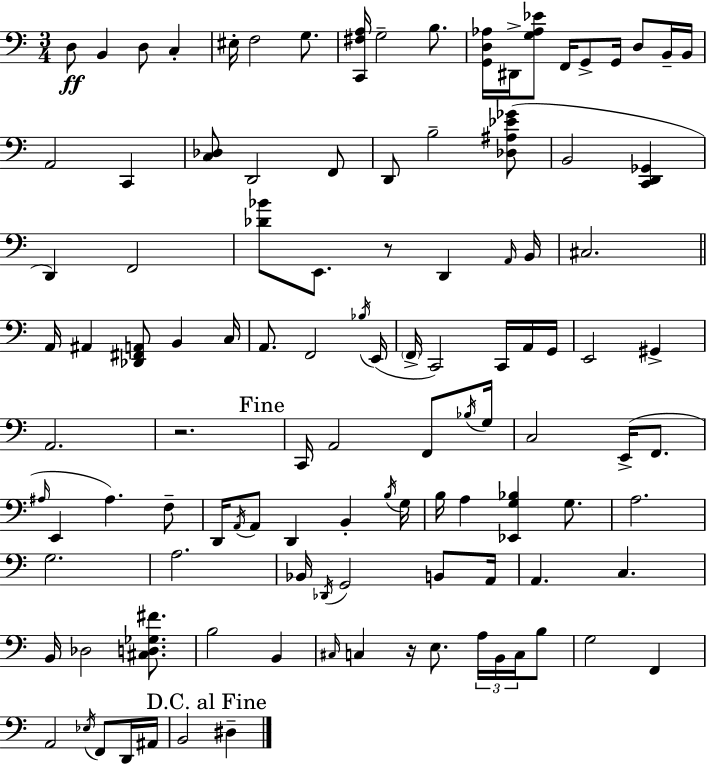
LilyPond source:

{
  \clef bass
  \numericTimeSignature
  \time 3/4
  \key c \major
  d8\ff b,4 d8 c4-. | eis16-. f2 g8. | <c, fis a>16 g2-- b8. | <g, d aes>16 dis,16-> <g aes ees'>8 f,16 g,8-> g,16 d8 b,16-- b,16 | \break a,2 c,4 | <c des>8 d,2 f,8 | d,8 b2-- <des ais ees' ges'>8( | b,2 <c, d, ges,>4 | \break d,4) f,2 | <des' bes'>8 e,8. r8 d,4 \grace { a,16 } b,16 | cis2. | \bar "||" \break \key a \minor a,16 ais,4 <des, fis, a,>8 b,4 c16 | a,8. f,2 \acciaccatura { bes16 }( e,16 | \parenthesize f,16-> c,2) c,16 a,16 g,16 | e,2 gis,4-> | \break a,2. | r2. | \once \override Score.RehearsalMark.break-visibility = #begin-of-line-invisible \once \override Score.RehearsalMark.self-alignment-X = #RIGHT \mark "Fine" c,16 a,2 f,8 \acciaccatura { bes16 } g16 | c2 e,16->( f,8. | \break \grace { ais16 } e,4 ais4.) f8-- | d,16 \acciaccatura { a,16 } a,8 d,4 b,4-. \acciaccatura { b16 } g16 | b16 a4 <ees, g bes>4 g8. | a2. | \break g2. | a2. | bes,16 \acciaccatura { des,16 } g,2 b,8 a,16 | a,4. c4. | \break b,16 des2 <cis d ges fis'>8. | b2 b,4 | \grace { cis16 } c4 r16 e8. \tuplet 3/2 { a16 b,16 c16 } b8 | g2 f,4 | \break a,2 \acciaccatura { ees16 } f,8 d,16 ais,16 | b,2 dis4-- | \once \override Score.RehearsalMark.break-visibility = #begin-of-line-invisible \once \override Score.RehearsalMark.self-alignment-X = #RIGHT \mark "D.C. al Fine" \bar "|."
}